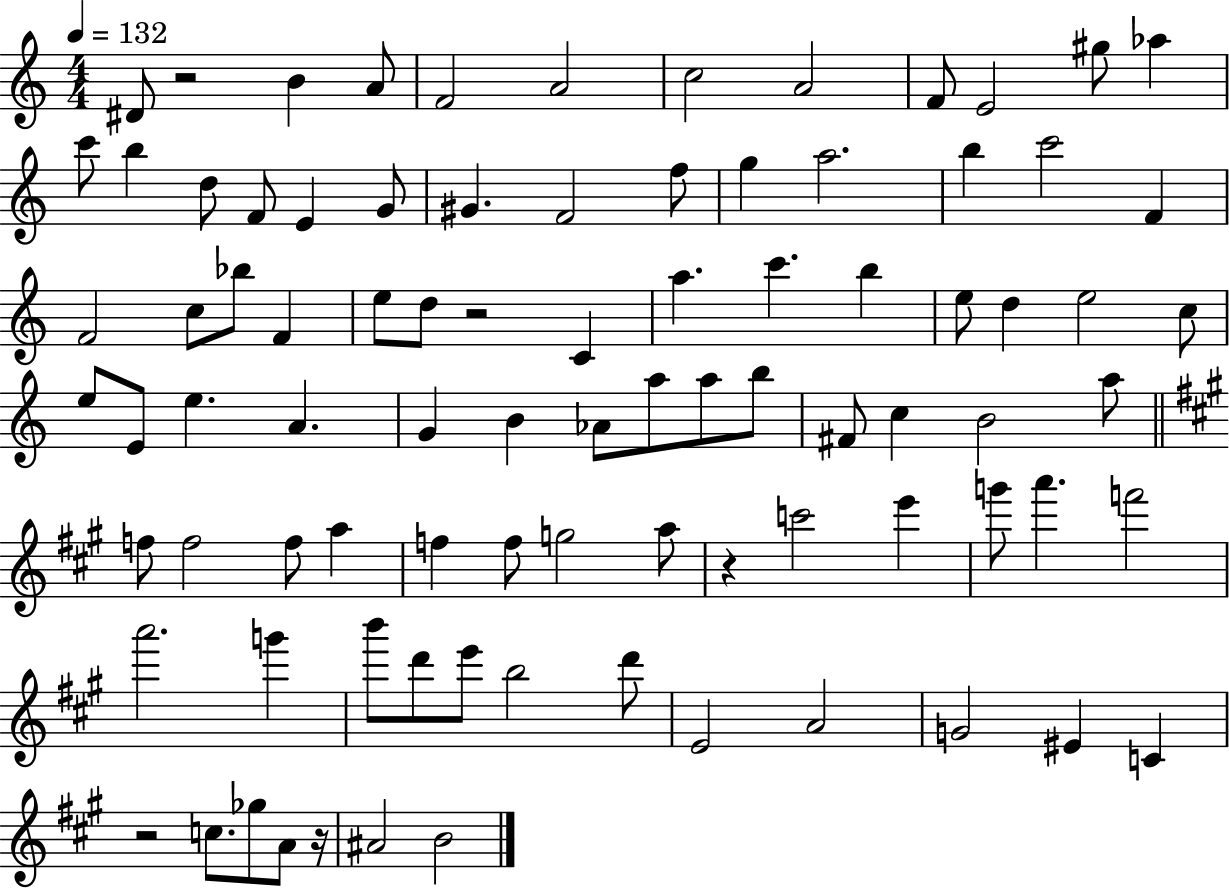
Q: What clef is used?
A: treble